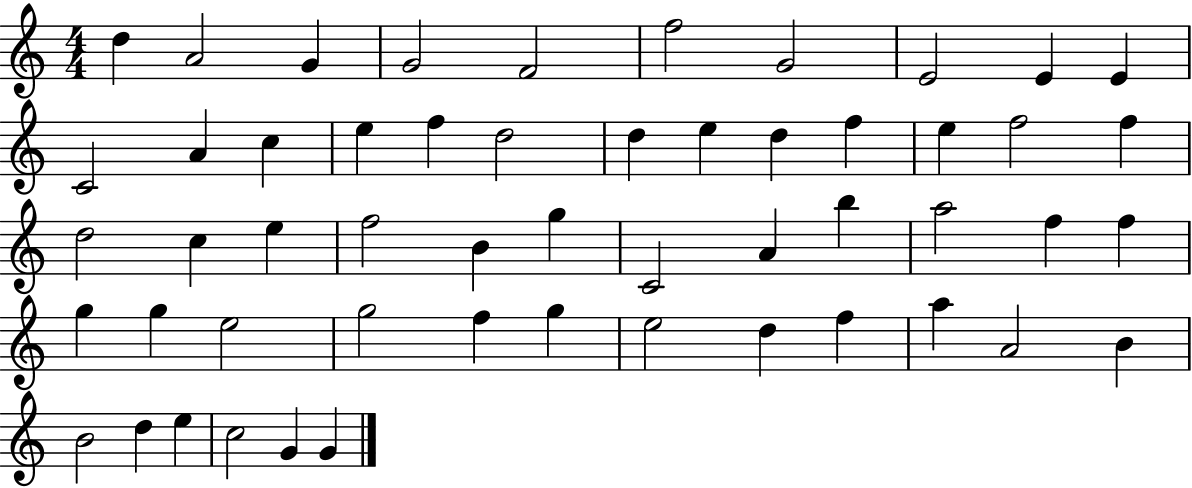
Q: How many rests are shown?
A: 0